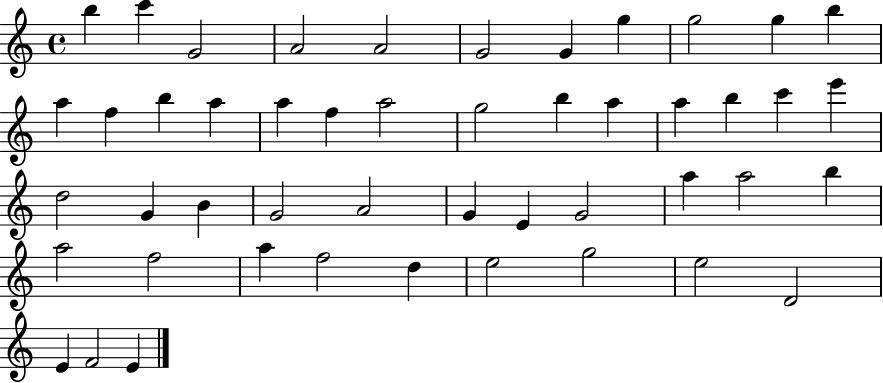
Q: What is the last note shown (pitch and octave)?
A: E4